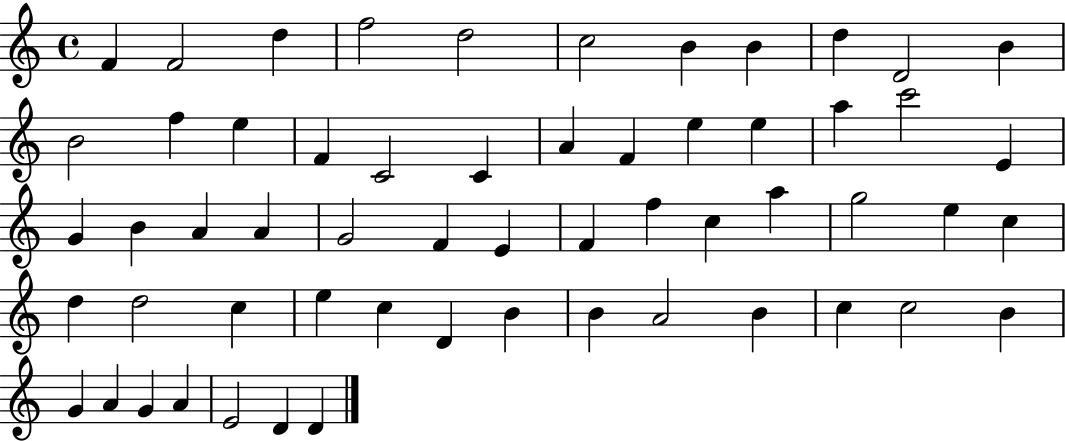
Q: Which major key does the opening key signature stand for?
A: C major